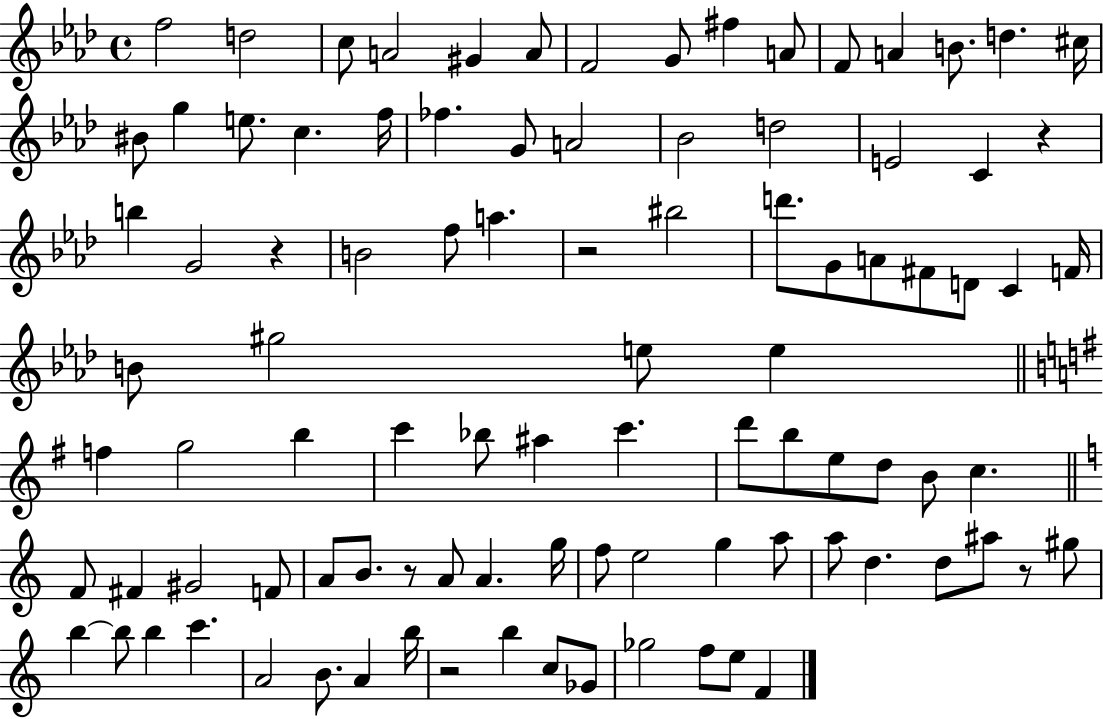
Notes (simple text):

F5/h D5/h C5/e A4/h G#4/q A4/e F4/h G4/e F#5/q A4/e F4/e A4/q B4/e. D5/q. C#5/s B#4/e G5/q E5/e. C5/q. F5/s Fb5/q. G4/e A4/h Bb4/h D5/h E4/h C4/q R/q B5/q G4/h R/q B4/h F5/e A5/q. R/h B#5/h D6/e. G4/e A4/e F#4/e D4/e C4/q F4/s B4/e G#5/h E5/e E5/q F5/q G5/h B5/q C6/q Bb5/e A#5/q C6/q. D6/e B5/e E5/e D5/e B4/e C5/q. F4/e F#4/q G#4/h F4/e A4/e B4/e. R/e A4/e A4/q. G5/s F5/e E5/h G5/q A5/e A5/e D5/q. D5/e A#5/e R/e G#5/e B5/q B5/e B5/q C6/q. A4/h B4/e. A4/q B5/s R/h B5/q C5/e Gb4/e Gb5/h F5/e E5/e F4/q